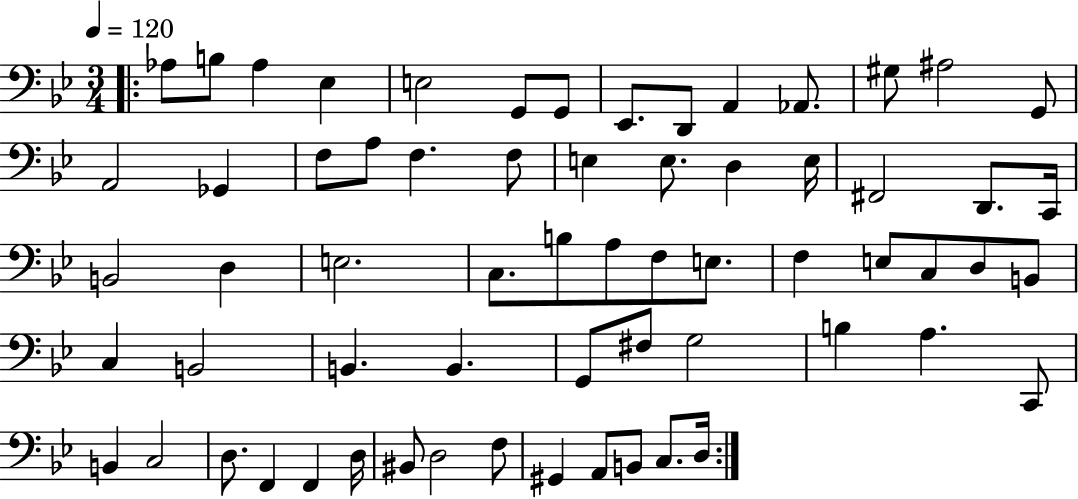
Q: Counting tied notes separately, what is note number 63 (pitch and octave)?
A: C3